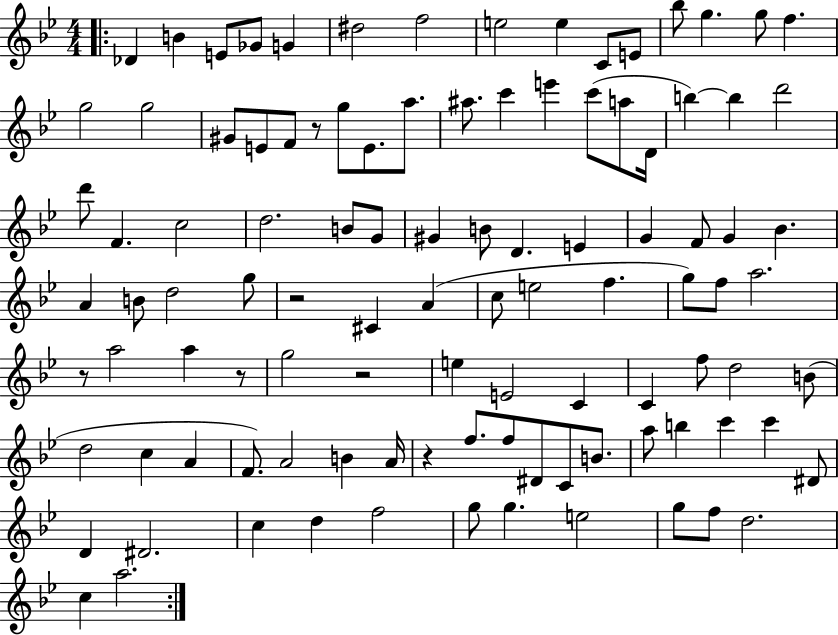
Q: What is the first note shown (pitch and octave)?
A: Db4